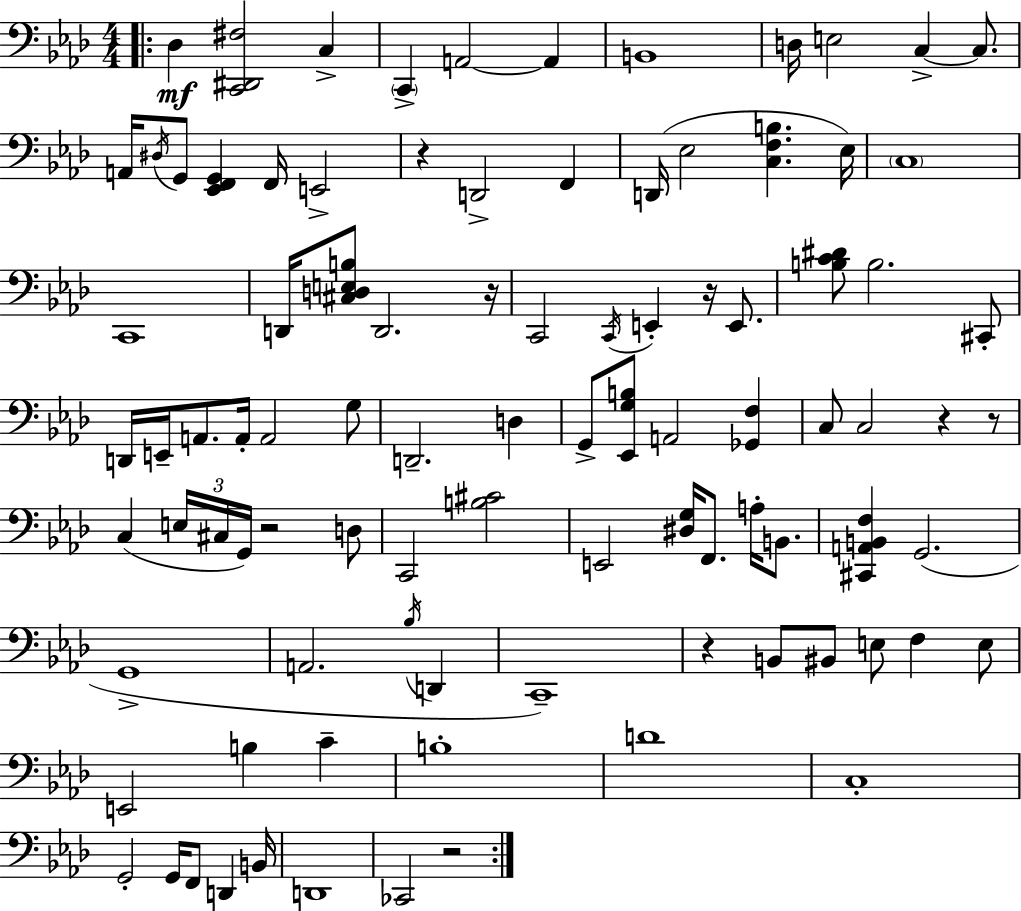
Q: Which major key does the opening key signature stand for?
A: Ab major